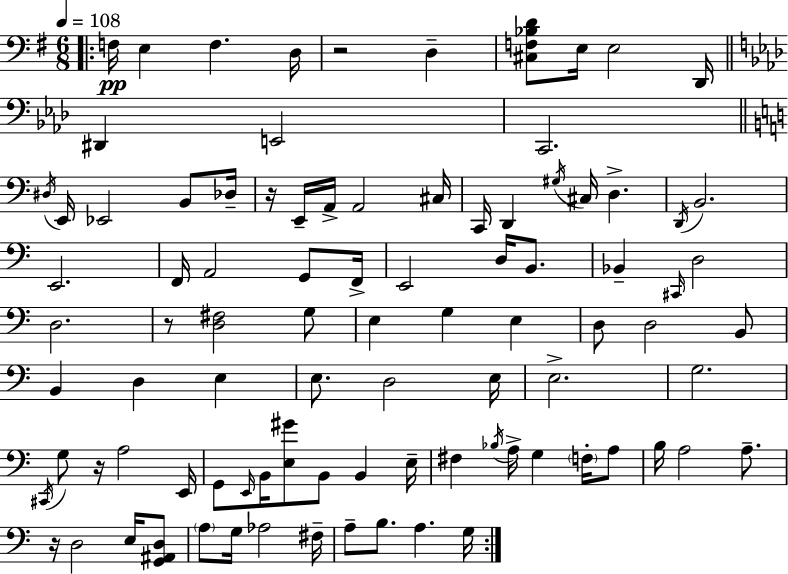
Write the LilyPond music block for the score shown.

{
  \clef bass
  \numericTimeSignature
  \time 6/8
  \key e \minor
  \tempo 4 = 108
  \repeat volta 2 { \bar ".|:" f16\pp e4 f4. d16 | r2 d4-- | <cis f bes d'>8 e16 e2 d,16 | \bar "||" \break \key aes \major dis,4 e,2 | c,2. | \bar "||" \break \key a \minor \acciaccatura { dis16 } e,16 ees,2 b,8 des16-- | r16 e,16-- a,16-> a,2 cis16 | c,16 d,4 \acciaccatura { gis16 } cis16 d4.-> | \acciaccatura { d,16 } b,2. | \break e,2. | f,16 a,2 g,8 f,16-> | e,2 d16 b,8. | bes,4-- \grace { cis,16 } d2 | \break d2. | r8 <d fis>2 g8 | e4 g4 e4 | d8 d2 b,8 | \break b,4 d4 e4 | e8. d2 e16 | e2.-> | g2. | \break \acciaccatura { cis,16 } g8 r16 a2 e,16 | g,8 \grace { e,16 } b,16 <e gis'>8 b,8 b,4 e16-- | fis4 \acciaccatura { bes16 } a16-> g4 \parenthesize f16-. a8 | b16 a2 a8.-- | \break r16 d2 e16 <g, ais, d>8 | \parenthesize a8 g16 aes2 fis16-- | a8-- b8. a4. g16 | }
}